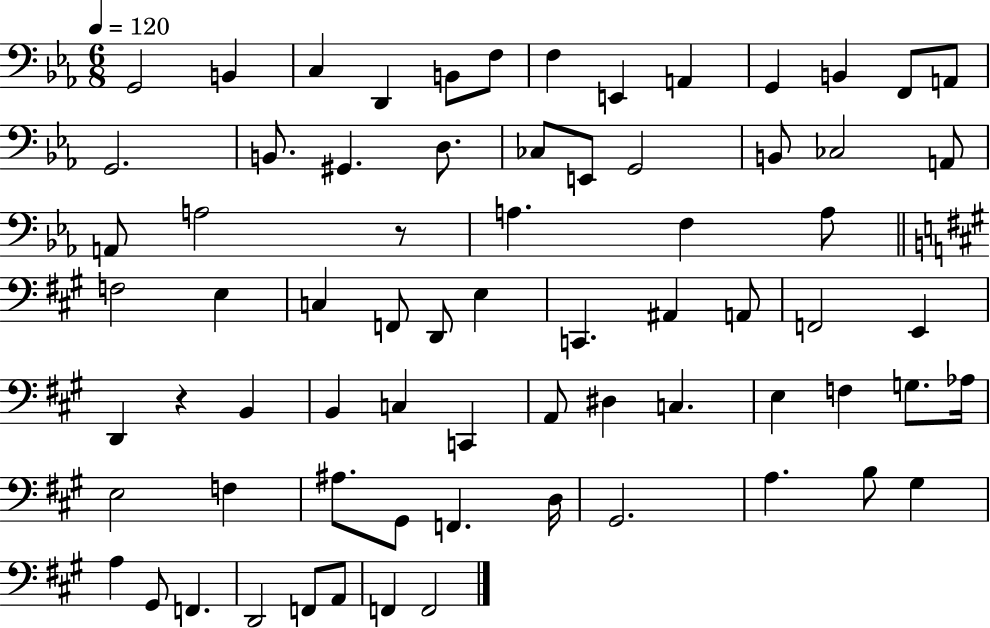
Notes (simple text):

G2/h B2/q C3/q D2/q B2/e F3/e F3/q E2/q A2/q G2/q B2/q F2/e A2/e G2/h. B2/e. G#2/q. D3/e. Cb3/e E2/e G2/h B2/e Cb3/h A2/e A2/e A3/h R/e A3/q. F3/q A3/e F3/h E3/q C3/q F2/e D2/e E3/q C2/q. A#2/q A2/e F2/h E2/q D2/q R/q B2/q B2/q C3/q C2/q A2/e D#3/q C3/q. E3/q F3/q G3/e. Ab3/s E3/h F3/q A#3/e. G#2/e F2/q. D3/s G#2/h. A3/q. B3/e G#3/q A3/q G#2/e F2/q. D2/h F2/e A2/e F2/q F2/h